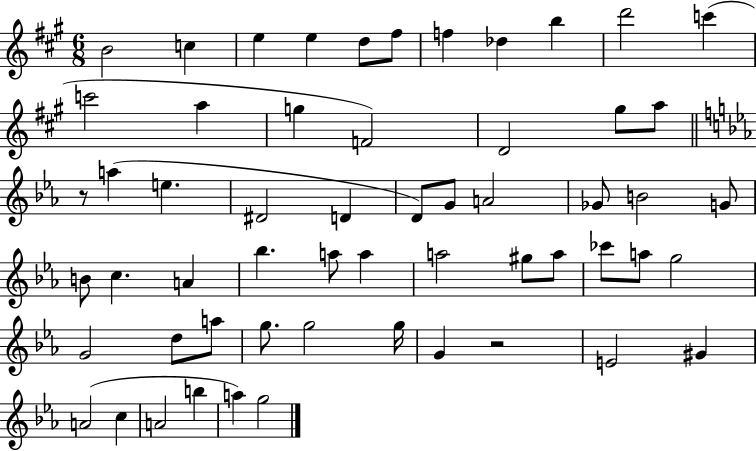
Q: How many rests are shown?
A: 2